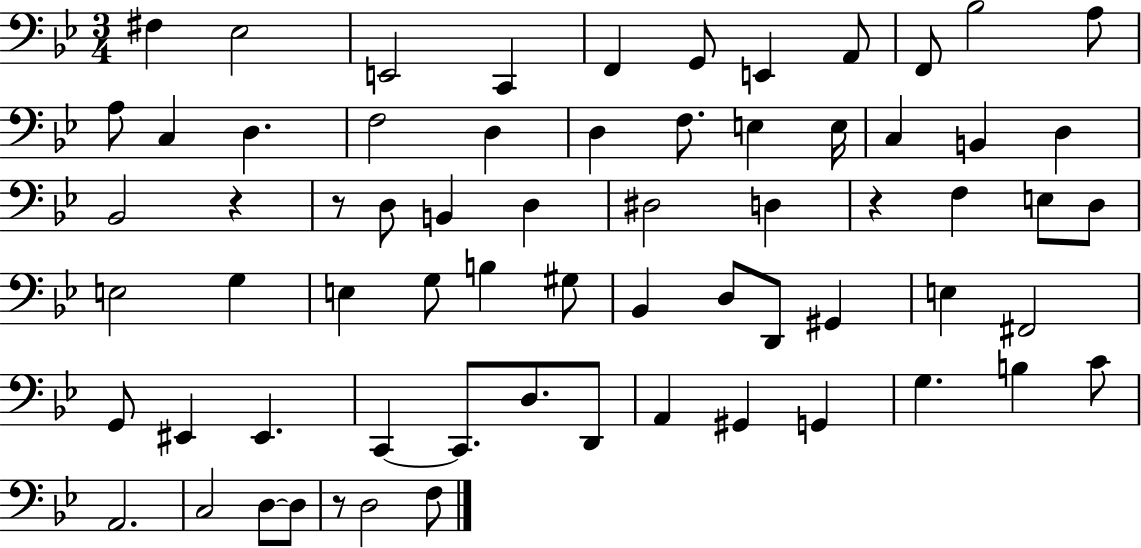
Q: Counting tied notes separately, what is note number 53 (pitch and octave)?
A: G#2